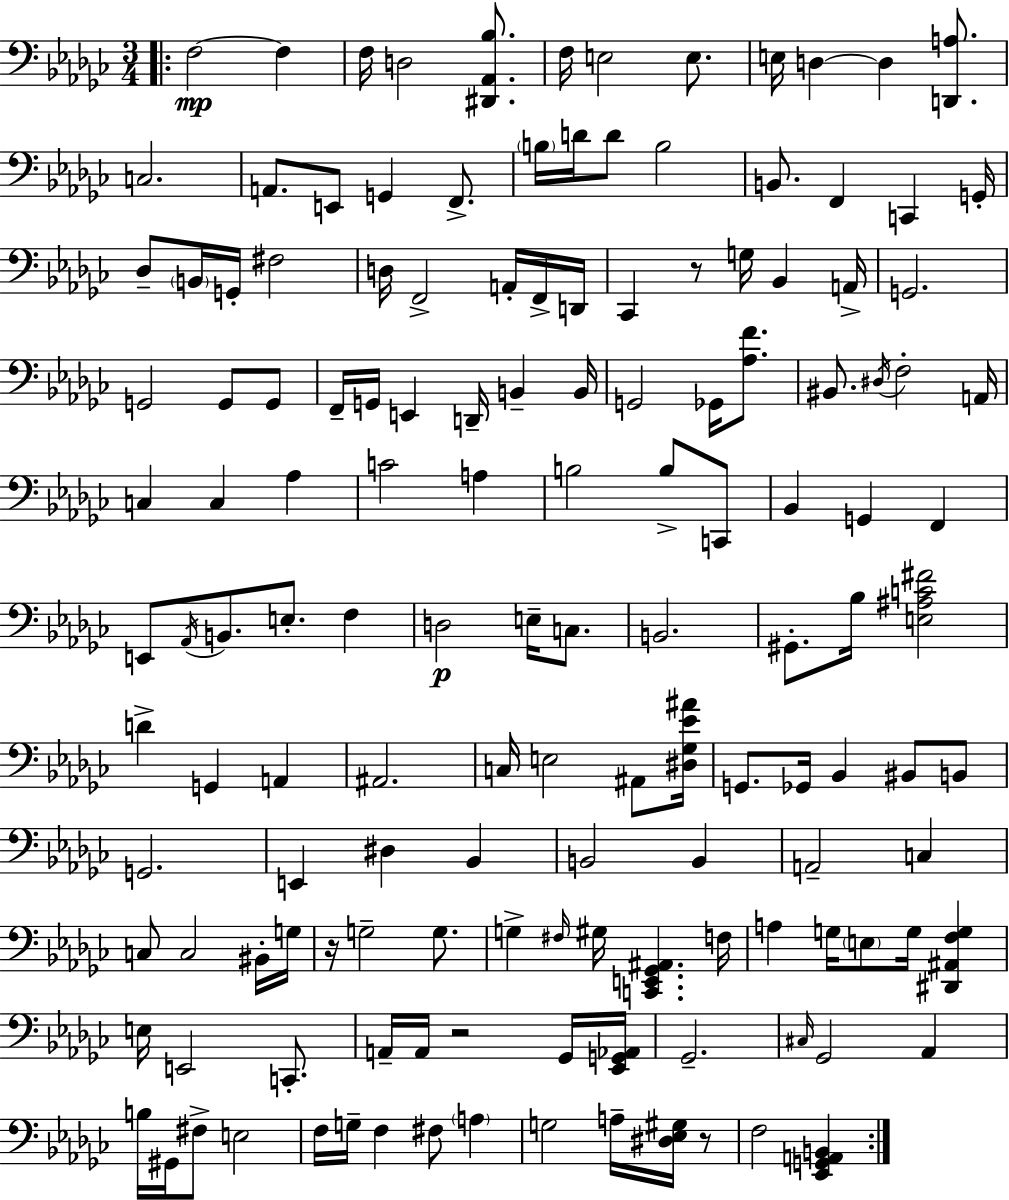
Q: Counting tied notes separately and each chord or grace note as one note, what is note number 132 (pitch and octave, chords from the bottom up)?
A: G3